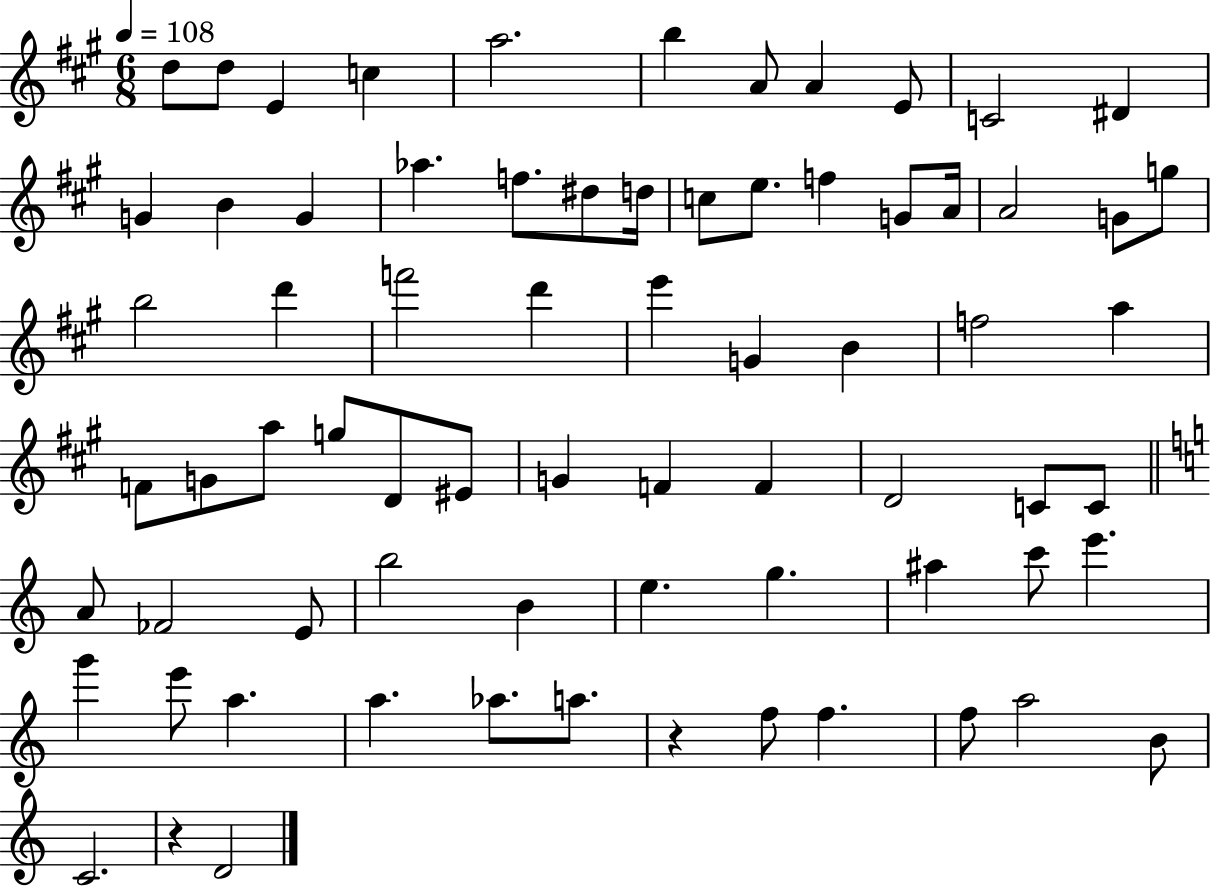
{
  \clef treble
  \numericTimeSignature
  \time 6/8
  \key a \major
  \tempo 4 = 108
  d''8 d''8 e'4 c''4 | a''2. | b''4 a'8 a'4 e'8 | c'2 dis'4 | \break g'4 b'4 g'4 | aes''4. f''8. dis''8 d''16 | c''8 e''8. f''4 g'8 a'16 | a'2 g'8 g''8 | \break b''2 d'''4 | f'''2 d'''4 | e'''4 g'4 b'4 | f''2 a''4 | \break f'8 g'8 a''8 g''8 d'8 eis'8 | g'4 f'4 f'4 | d'2 c'8 c'8 | \bar "||" \break \key c \major a'8 fes'2 e'8 | b''2 b'4 | e''4. g''4. | ais''4 c'''8 e'''4. | \break g'''4 e'''8 a''4. | a''4. aes''8. a''8. | r4 f''8 f''4. | f''8 a''2 b'8 | \break c'2. | r4 d'2 | \bar "|."
}